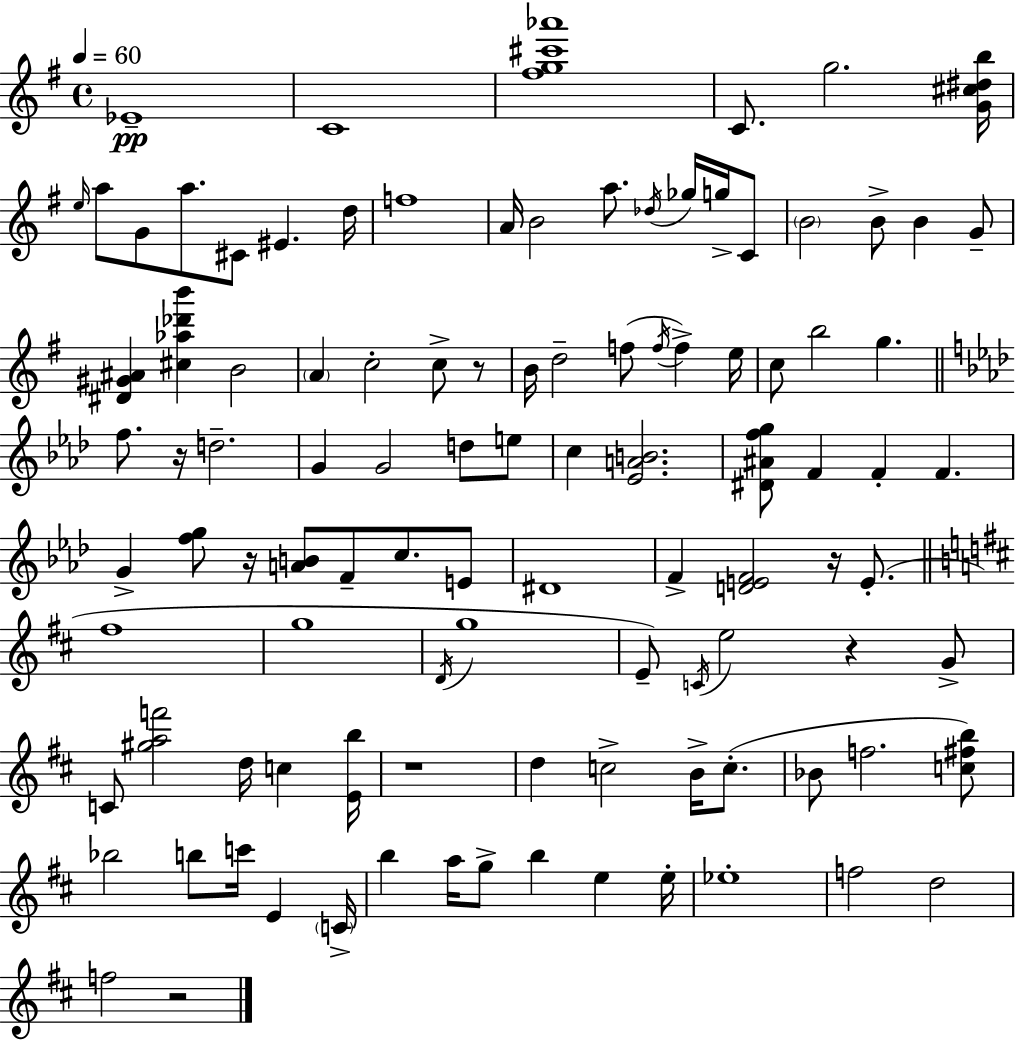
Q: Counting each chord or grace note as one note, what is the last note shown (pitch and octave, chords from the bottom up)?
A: F5